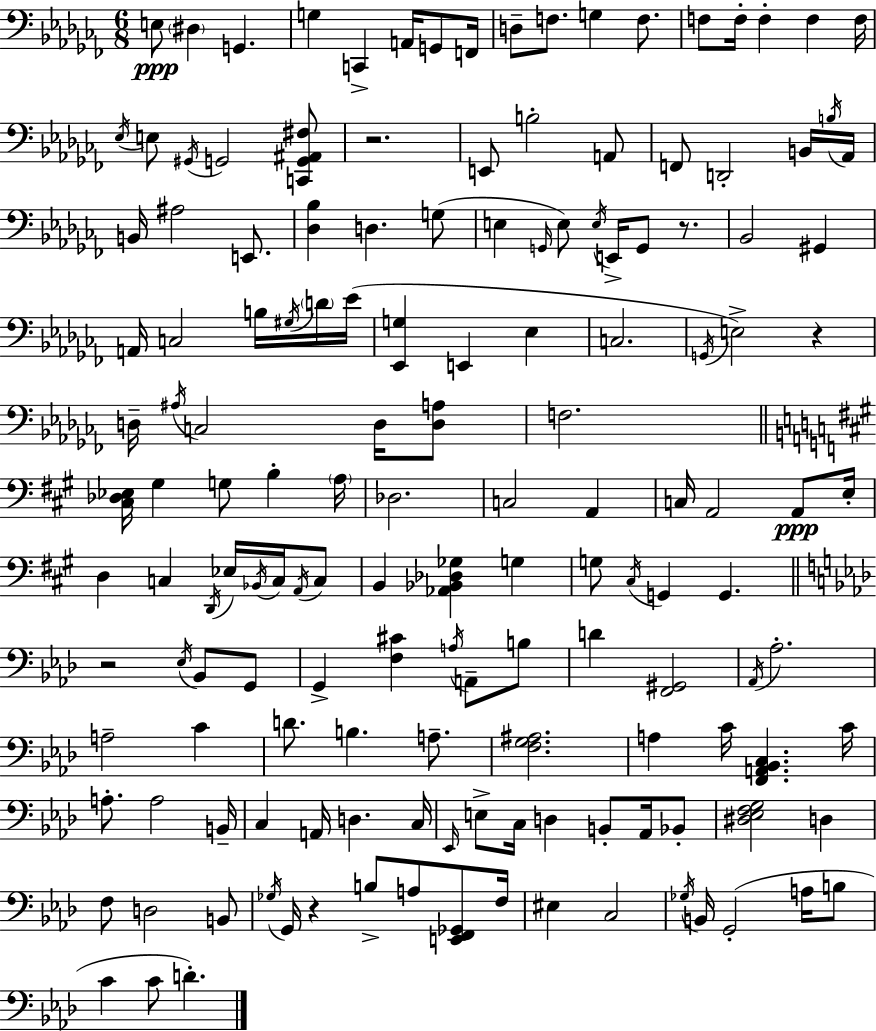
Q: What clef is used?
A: bass